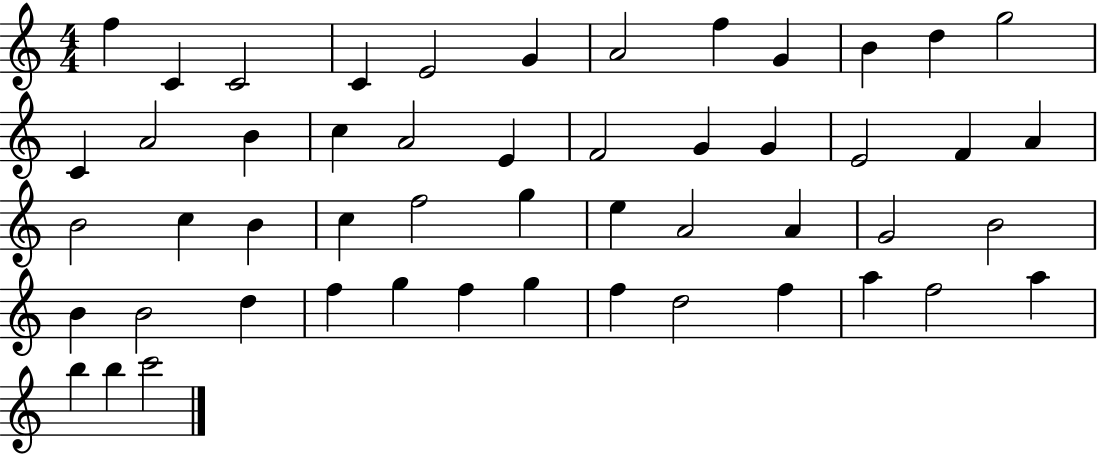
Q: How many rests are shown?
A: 0